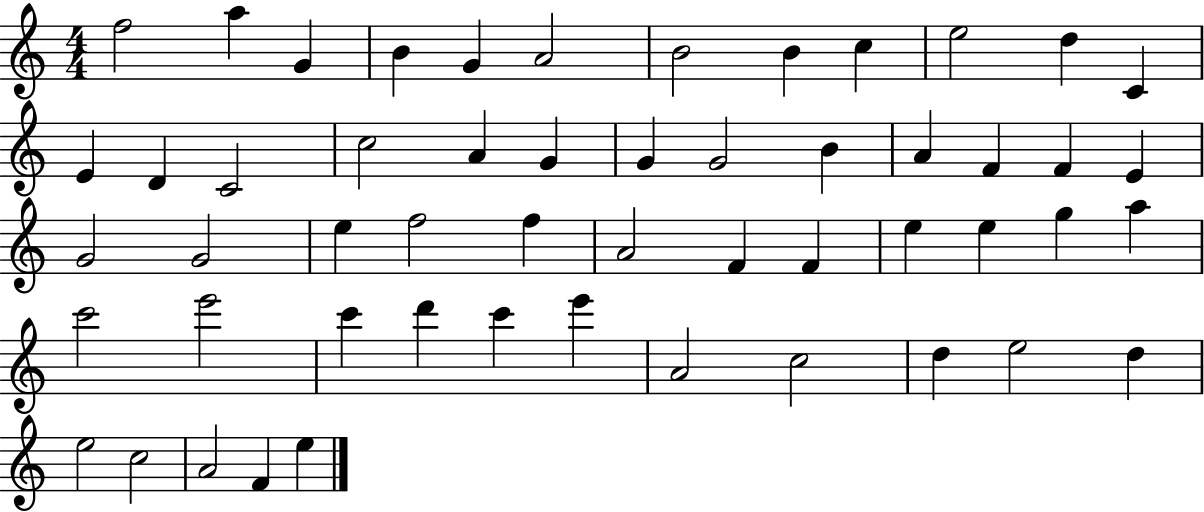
{
  \clef treble
  \numericTimeSignature
  \time 4/4
  \key c \major
  f''2 a''4 g'4 | b'4 g'4 a'2 | b'2 b'4 c''4 | e''2 d''4 c'4 | \break e'4 d'4 c'2 | c''2 a'4 g'4 | g'4 g'2 b'4 | a'4 f'4 f'4 e'4 | \break g'2 g'2 | e''4 f''2 f''4 | a'2 f'4 f'4 | e''4 e''4 g''4 a''4 | \break c'''2 e'''2 | c'''4 d'''4 c'''4 e'''4 | a'2 c''2 | d''4 e''2 d''4 | \break e''2 c''2 | a'2 f'4 e''4 | \bar "|."
}